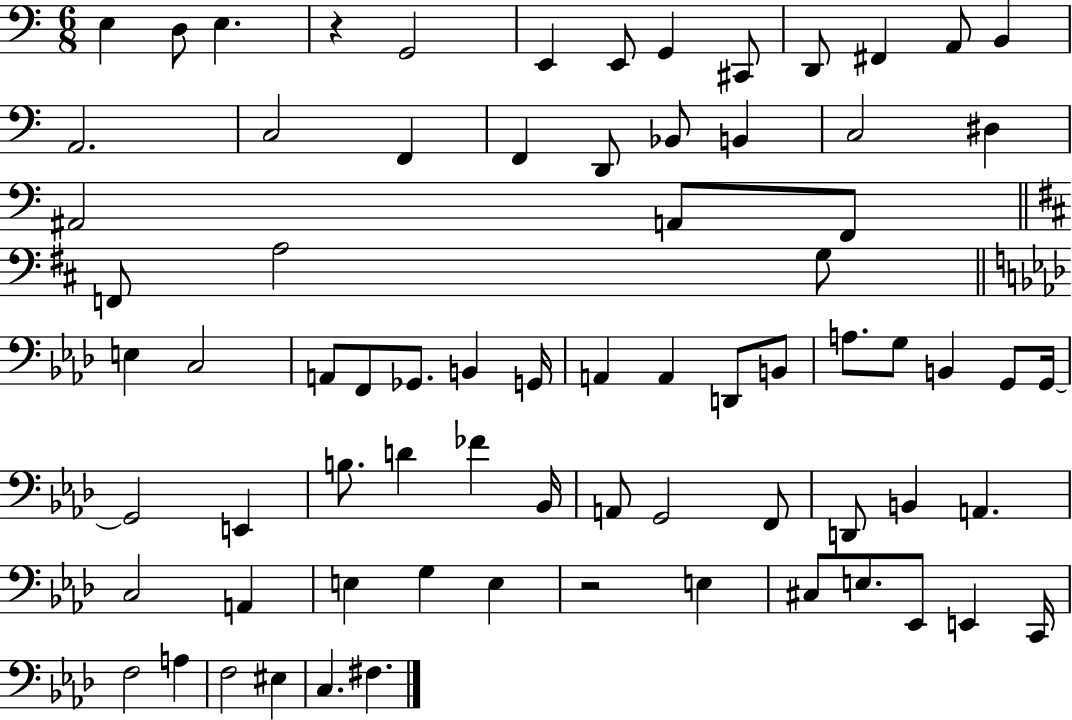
{
  \clef bass
  \numericTimeSignature
  \time 6/8
  \key c \major
  e4 d8 e4. | r4 g,2 | e,4 e,8 g,4 cis,8 | d,8 fis,4 a,8 b,4 | \break a,2. | c2 f,4 | f,4 d,8 bes,8 b,4 | c2 dis4 | \break ais,2 a,8 f,8 | \bar "||" \break \key d \major f,8 a2 g8 | \bar "||" \break \key aes \major e4 c2 | a,8 f,8 ges,8. b,4 g,16 | a,4 a,4 d,8 b,8 | a8. g8 b,4 g,8 g,16~ | \break g,2 e,4 | b8. d'4 fes'4 bes,16 | a,8 g,2 f,8 | d,8 b,4 a,4. | \break c2 a,4 | e4 g4 e4 | r2 e4 | cis8 e8. ees,8 e,4 c,16 | \break f2 a4 | f2 eis4 | c4. fis4. | \bar "|."
}